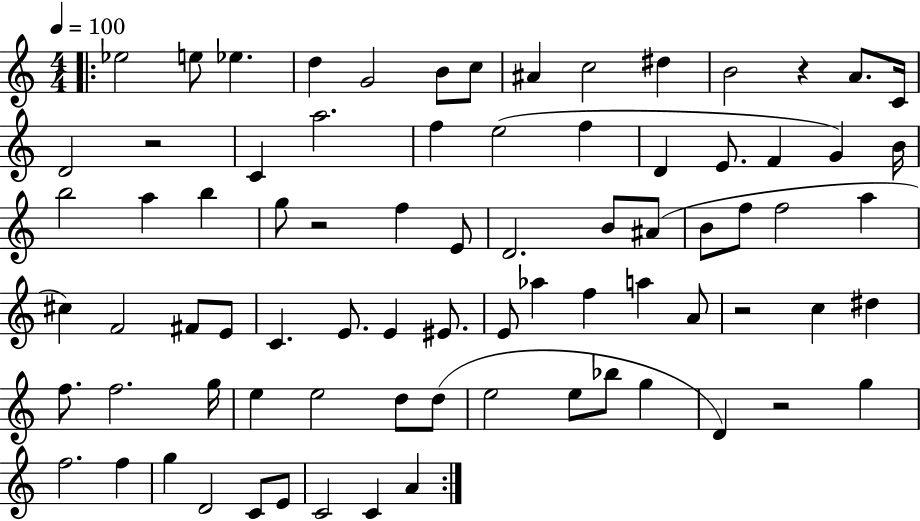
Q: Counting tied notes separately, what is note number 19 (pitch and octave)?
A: F5